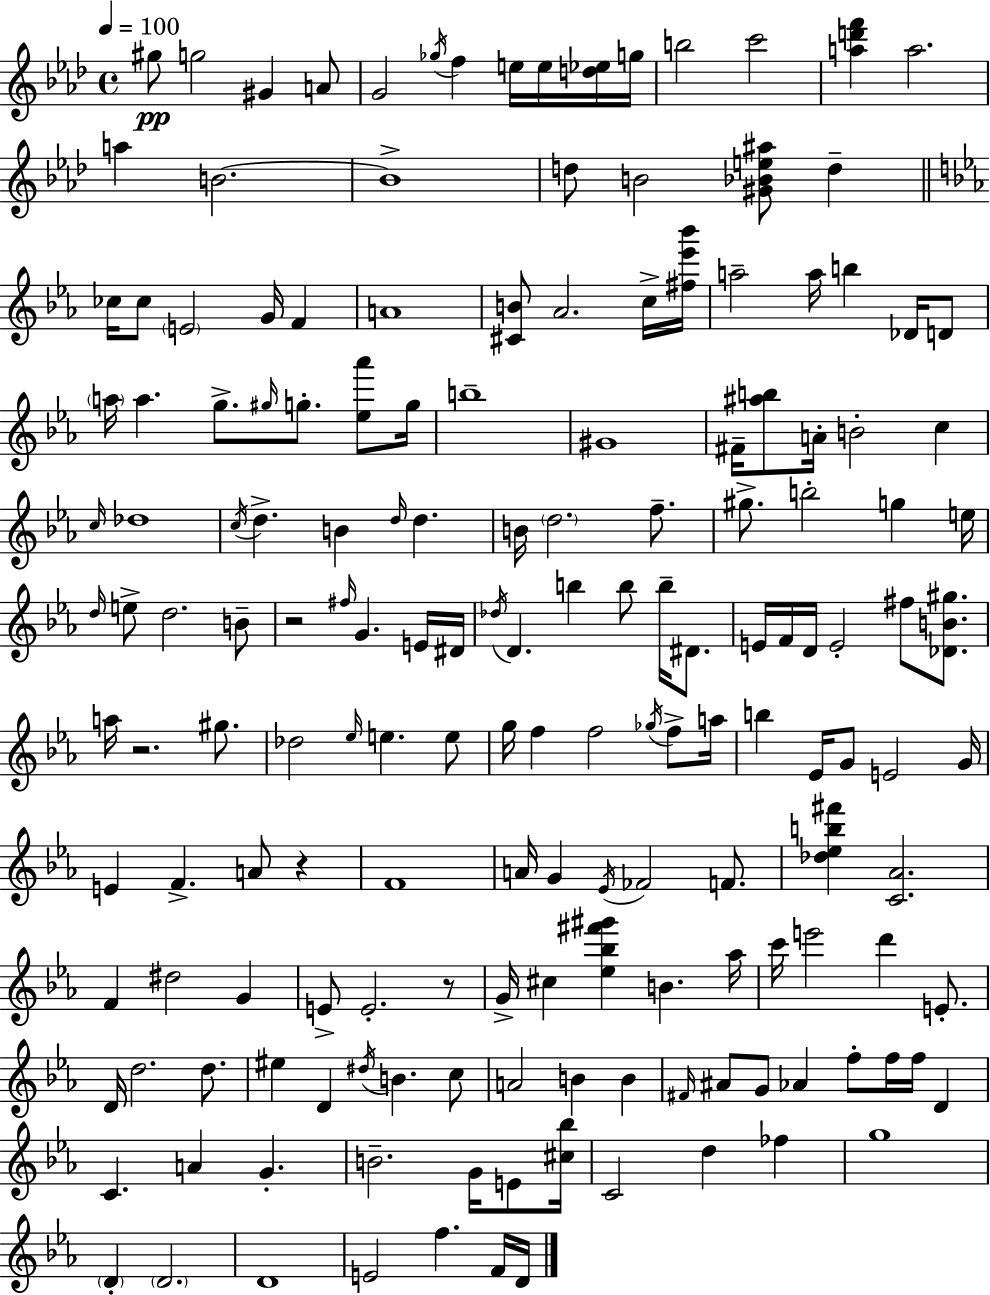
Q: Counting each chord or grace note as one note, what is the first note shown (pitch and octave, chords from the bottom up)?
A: G#5